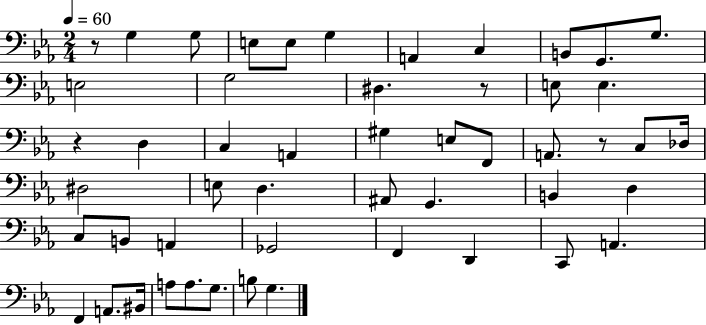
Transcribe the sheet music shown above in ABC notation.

X:1
T:
M:2/4
L:1/8
Q:1/4=60
K:Eb clef=bass
z G,2 G, | =E, =E, G,2 | =A,,2 C,2 | =B,, G,,3/2 G,3/2 |
=E,4 | G,4 | ^D,3 z | =E, =E,3 |
z2 D,2 | C,2 =A,,2 | ^G,2 =E, F,, | =A,,3/2 z C, _D,/2 |
^D,4 | =E, D,3 | ^A,, G,,3 | =B,,2 D,2 |
C, =B,, =A,,2 | _G,,4 | F,,2 D,,2 | C,, =A,,3 |
F,,2 =A,,3/2 ^B,,/2 | =A, =A,3/2 G,3/2 | =B, G,3 |]